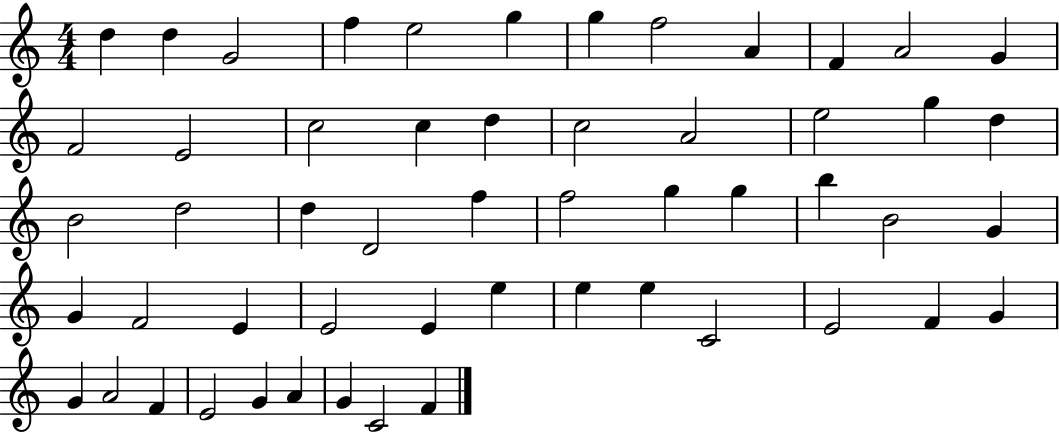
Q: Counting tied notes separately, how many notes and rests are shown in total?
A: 54